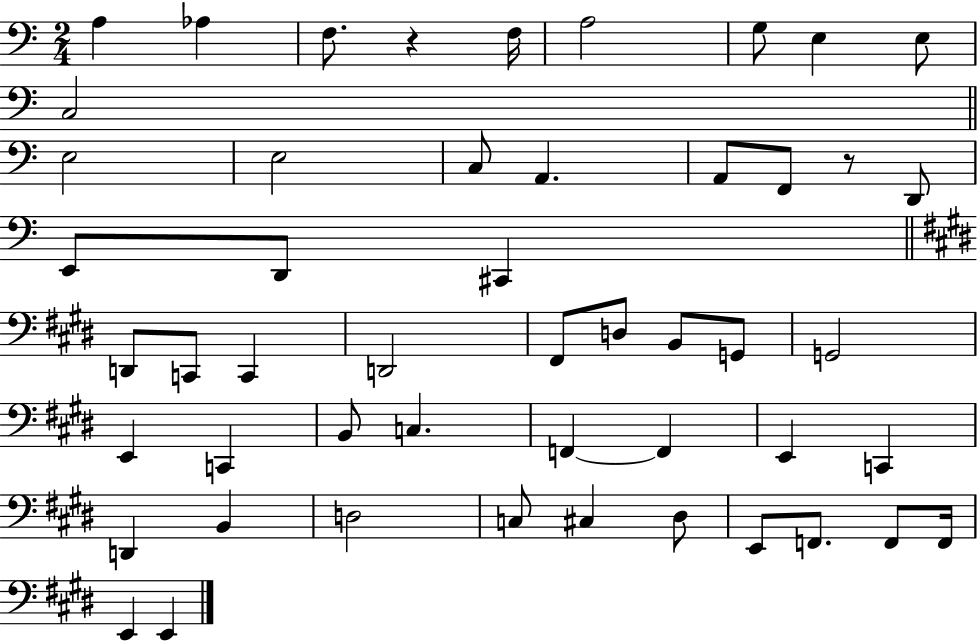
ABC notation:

X:1
T:
M:2/4
L:1/8
K:C clef=bass
A,2 _A,2 | F,3/2 z2 F,/2 | A,4 | G, E,2 E, |
C,4 ||
K:C clef=bass
E,4 | E,4 | C, A,,3 | A,, F,, z D,, |
E,, D,, ^C,,2 ||
K:E clef=bass
=D,, =C,, =C,,2 | =D,,4 | F,, =D, B,, =G,, | =G,,4 |
E,,2 =C,,2 | B,, =C,3 | =F,,2- =F,,2 | E,,2 =C,,2 |
=D,,2 B,,2 | =D,4 | =C, ^C,2 D, | E,, =F,,3/2 =F,, =F,,/2 |
E,,2 E,,2 |]